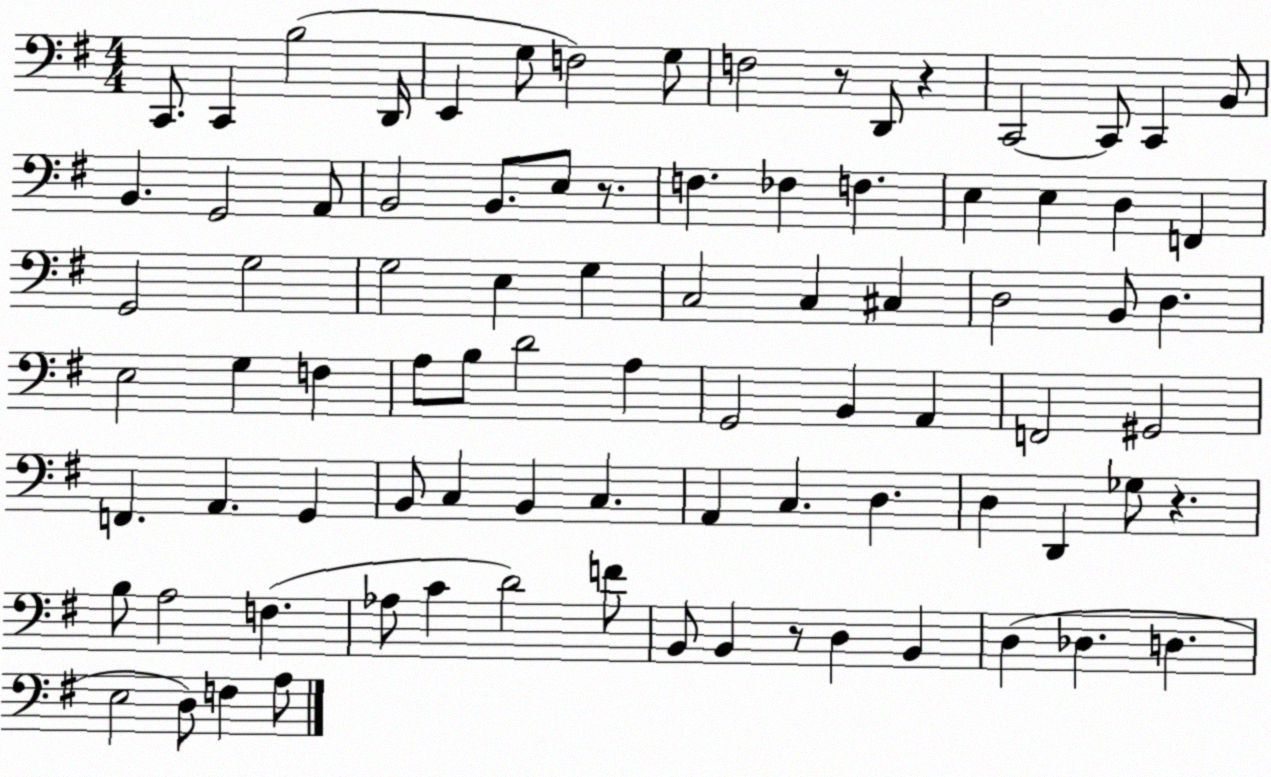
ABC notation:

X:1
T:
M:4/4
L:1/8
K:G clef=bass
C,,3/2 C,,2 (B,4 D,,/2 | E,,2 G, =F,4) G, | =F,4 z D,, z2 | C,,4- C,, C,,2 B,, |
B,,3 G,,4 A,, | B,,4 B,,3/2 E, z3/2 | =F,3 _F,2 =F,3 | E,2 E,2 D,2 =F,,2 |
G,,4 G,4 | G,4 E,2 G,2 | C,4 C,2 ^C,2 | D,4 B,, D,3 |
E,4 G,2 =F,2 | A, B, D4 A,2 | G,,4 B,,2 A,,2 | =F,,4 ^G,,4 |
=F,,3 A,,3 G,,2 | B,, C,2 B,,2 C,3 | A,,2 C,3 D,3 | D,2 D,,2 _G, z3 |
B, A,4 (=F,3 | _A, C2 D4) =F | B,, B,,2 z D,2 B,,2 | (D,2 _D,3 =D,3 |
E,4 D,) =F,2 A, |]